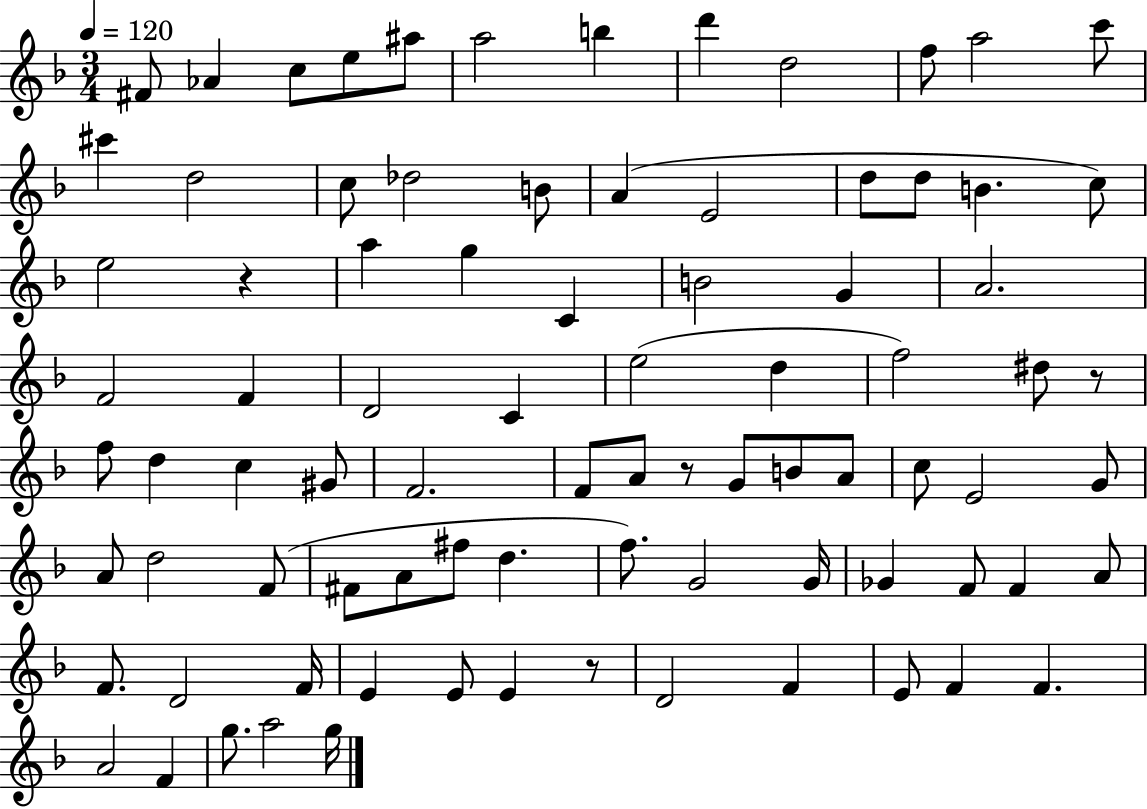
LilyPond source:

{
  \clef treble
  \numericTimeSignature
  \time 3/4
  \key f \major
  \tempo 4 = 120
  fis'8 aes'4 c''8 e''8 ais''8 | a''2 b''4 | d'''4 d''2 | f''8 a''2 c'''8 | \break cis'''4 d''2 | c''8 des''2 b'8 | a'4( e'2 | d''8 d''8 b'4. c''8) | \break e''2 r4 | a''4 g''4 c'4 | b'2 g'4 | a'2. | \break f'2 f'4 | d'2 c'4 | e''2( d''4 | f''2) dis''8 r8 | \break f''8 d''4 c''4 gis'8 | f'2. | f'8 a'8 r8 g'8 b'8 a'8 | c''8 e'2 g'8 | \break a'8 d''2 f'8( | fis'8 a'8 fis''8 d''4. | f''8.) g'2 g'16 | ges'4 f'8 f'4 a'8 | \break f'8. d'2 f'16 | e'4 e'8 e'4 r8 | d'2 f'4 | e'8 f'4 f'4. | \break a'2 f'4 | g''8. a''2 g''16 | \bar "|."
}